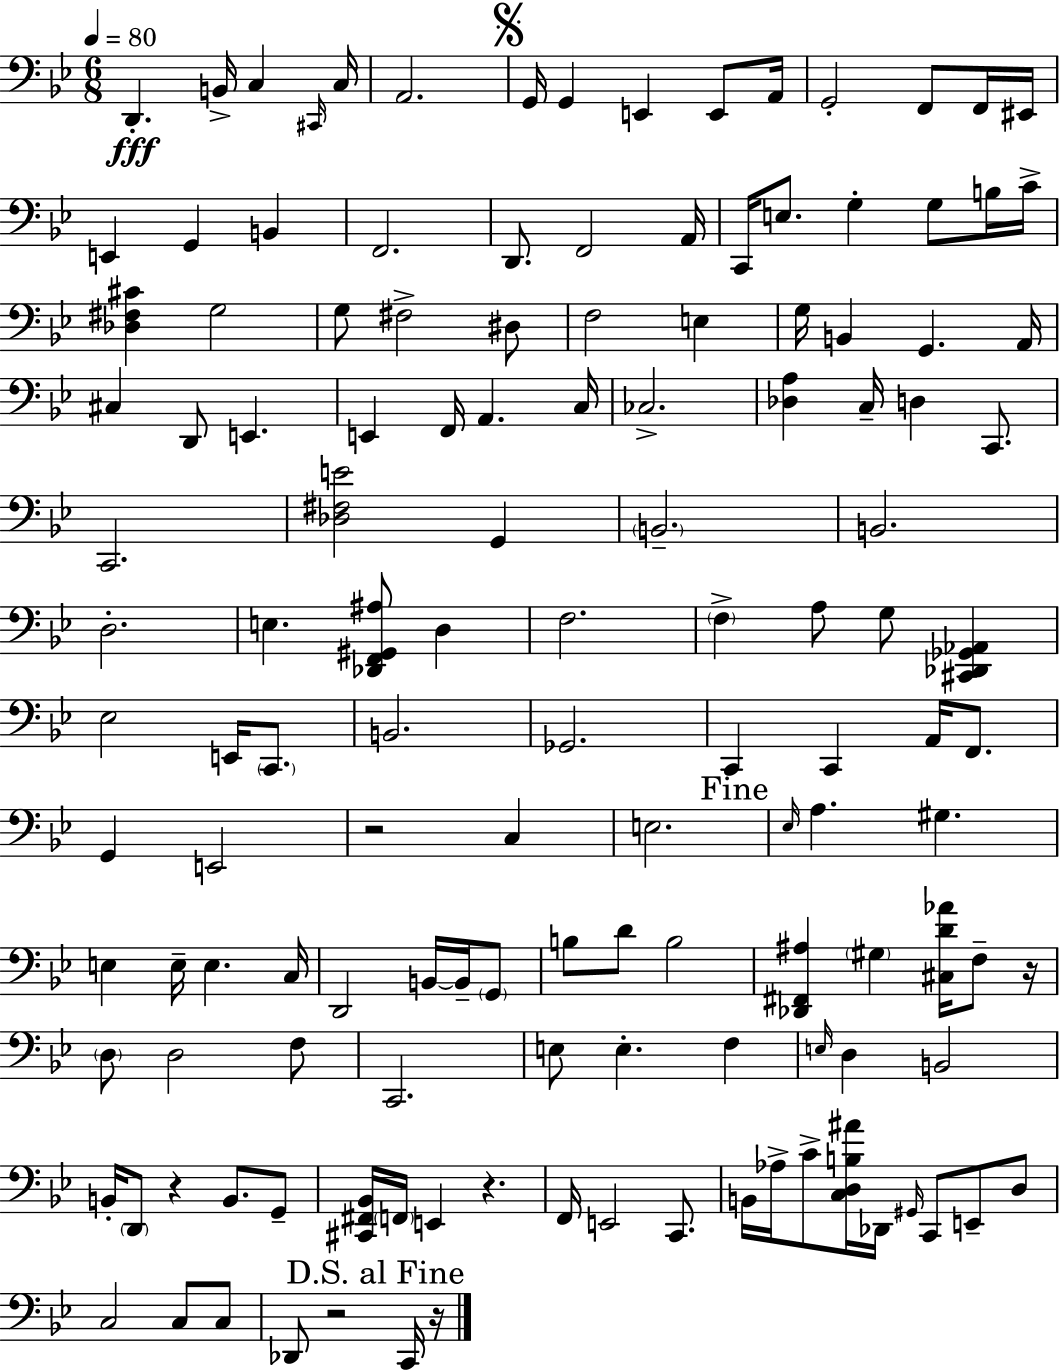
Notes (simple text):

D2/q. B2/s C3/q {C#2/s} C3/s A2/h. G2/s G2/q E2/q E2/e A2/s G2/h F2/e F2/s E#2/s E2/q G2/q B2/q F2/h. D2/e. F2/h A2/s C2/s E3/e. G3/q G3/e B3/s C4/s [Db3,F#3,C#4]/q G3/h G3/e F#3/h D#3/e F3/h E3/q G3/s B2/q G2/q. A2/s C#3/q D2/e E2/q. E2/q F2/s A2/q. C3/s Cb3/h. [Db3,A3]/q C3/s D3/q C2/e. C2/h. [Db3,F#3,E4]/h G2/q B2/h. B2/h. D3/h. E3/q. [Db2,F2,G#2,A#3]/e D3/q F3/h. F3/q A3/e G3/e [C#2,Db2,Gb2,Ab2]/q Eb3/h E2/s C2/e. B2/h. Gb2/h. C2/q C2/q A2/s F2/e. G2/q E2/h R/h C3/q E3/h. {Eb3/s} A3/q. G#3/q. E3/q E3/s E3/q. C3/s D2/h B2/s B2/s G2/e B3/e D4/e B3/h [Db2,F#2,A#3]/q G#3/q [C#3,D4,Ab4]/s F3/e R/s D3/e D3/h F3/e C2/h. E3/e E3/q. F3/q {E3/s} D3/q B2/h B2/s D2/e R/q B2/e. G2/e [C#2,F#2,Bb2]/s F2/s E2/q R/q. F2/s E2/h C2/e. B2/s Ab3/s C4/e [C3,D3,B3,A#4]/s Db2/s {G#2/s} C2/e E2/e D3/e C3/h C3/e C3/e Db2/e R/h C2/s R/s